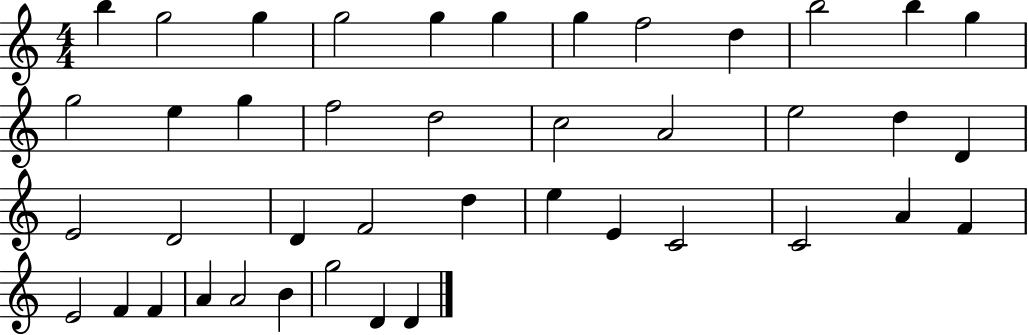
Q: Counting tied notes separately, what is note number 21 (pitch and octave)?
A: D5